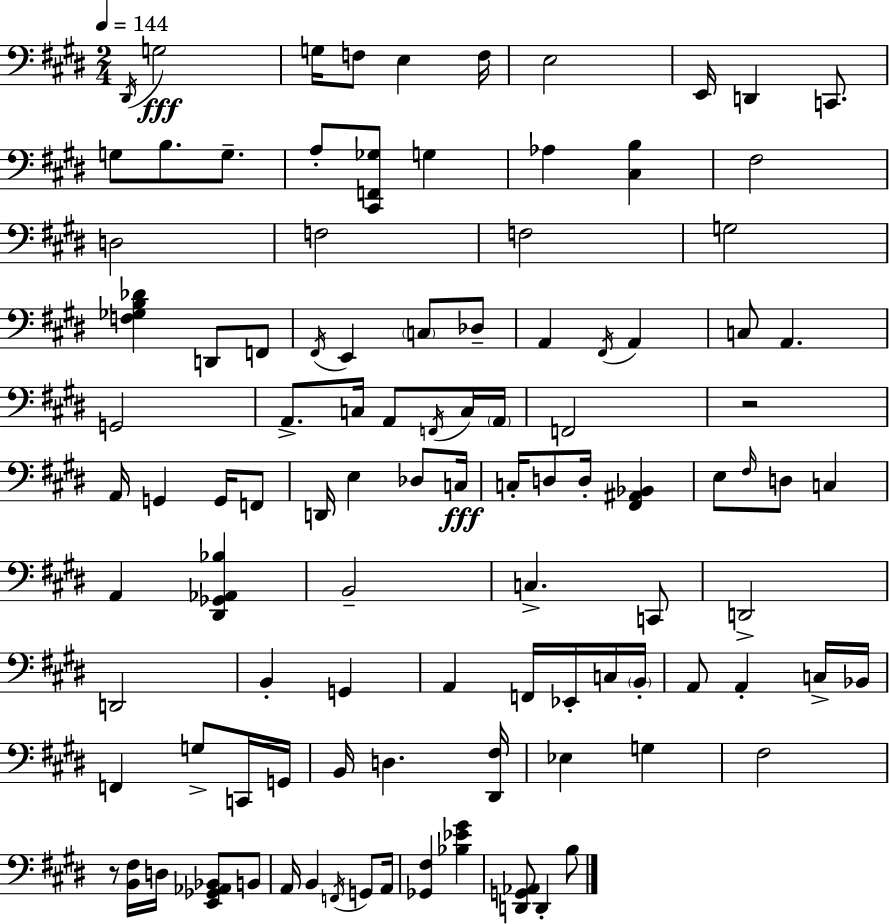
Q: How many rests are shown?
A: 2